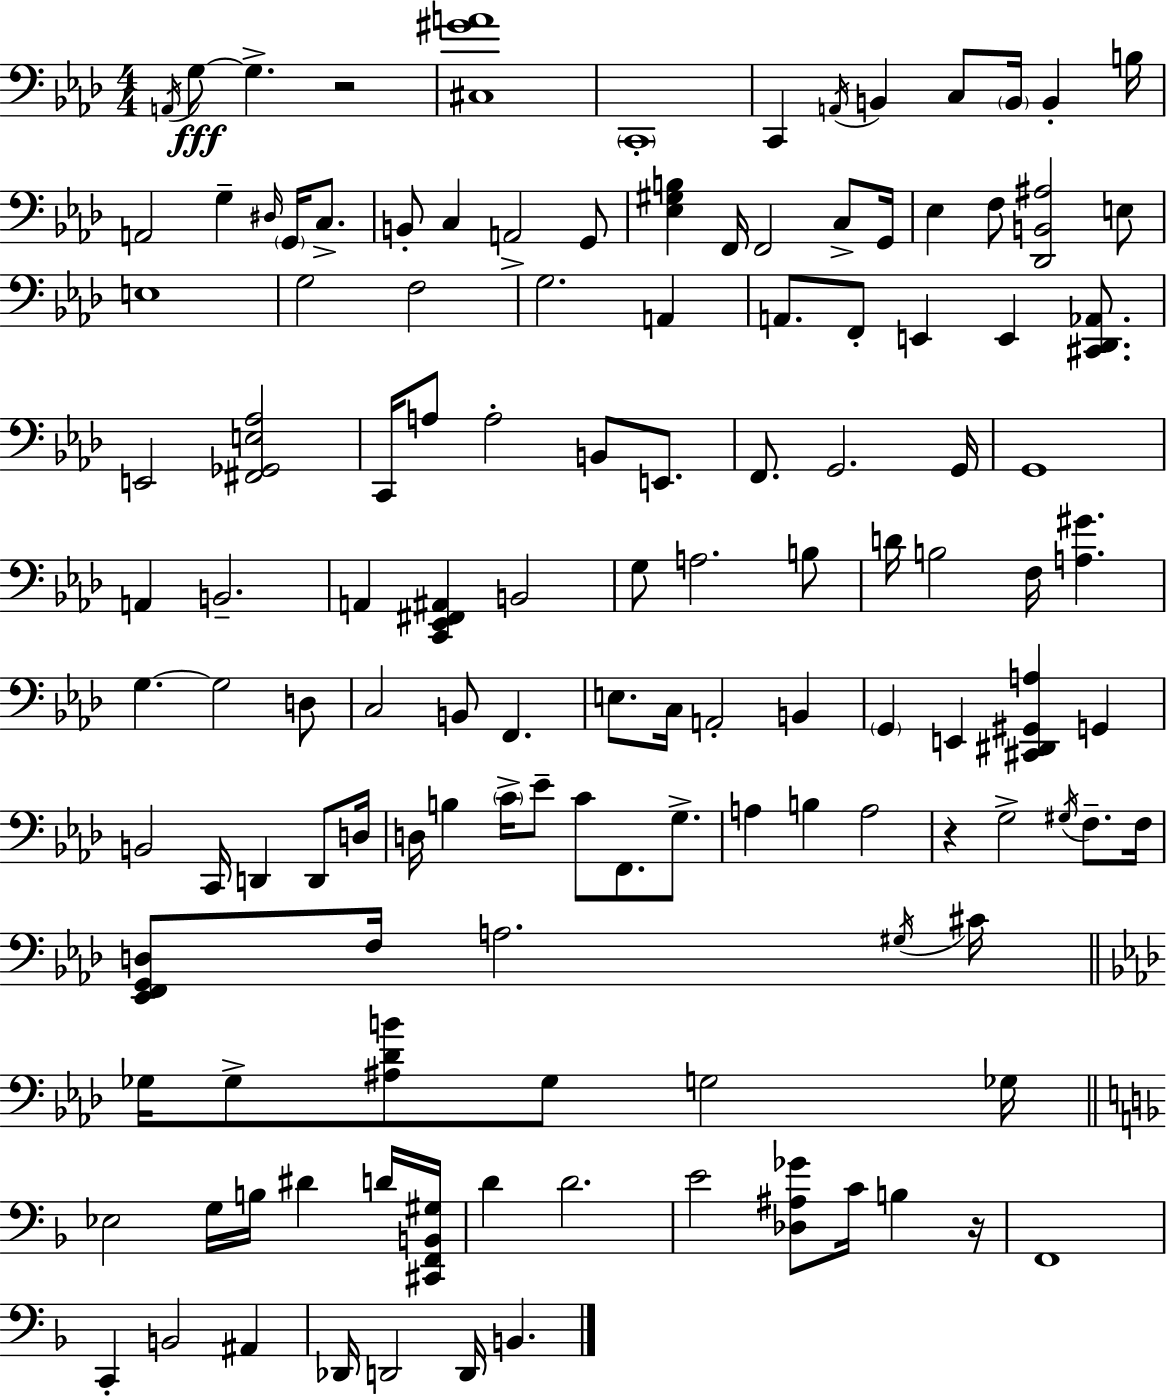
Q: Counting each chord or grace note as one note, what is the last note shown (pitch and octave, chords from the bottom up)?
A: B2